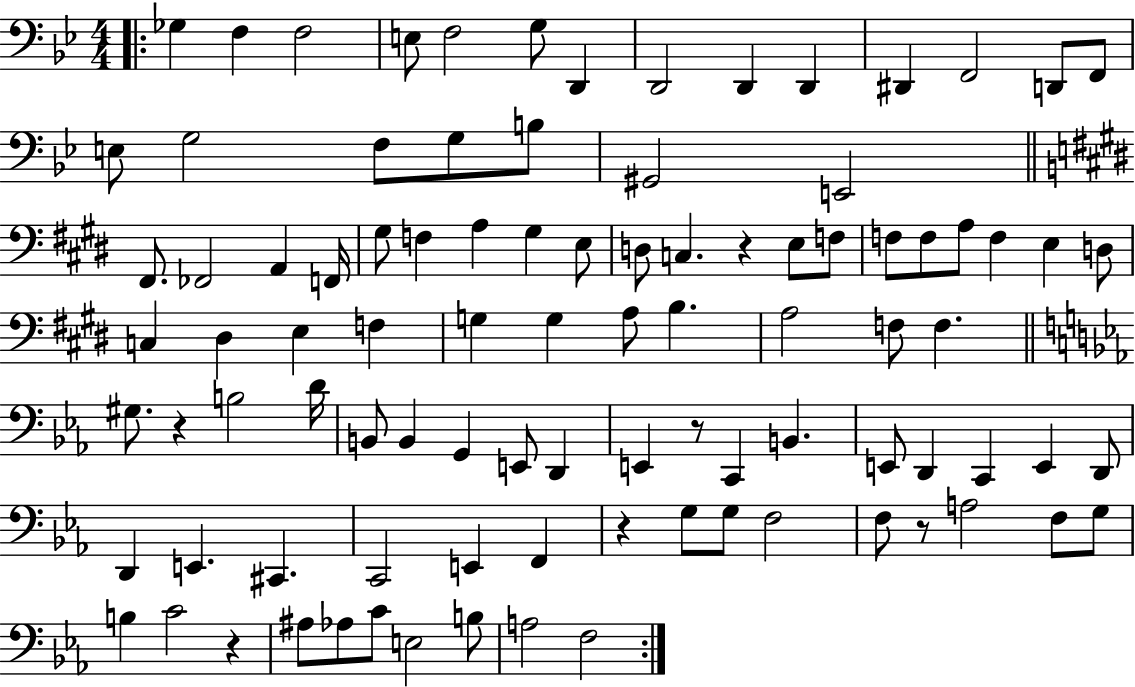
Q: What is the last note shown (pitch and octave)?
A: F3